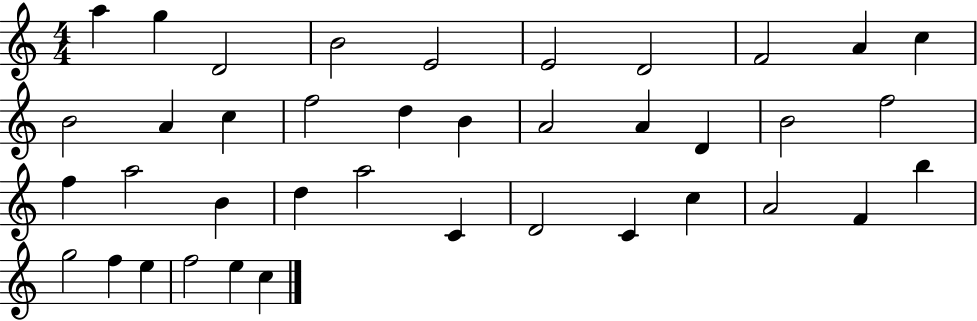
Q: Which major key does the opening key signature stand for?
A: C major